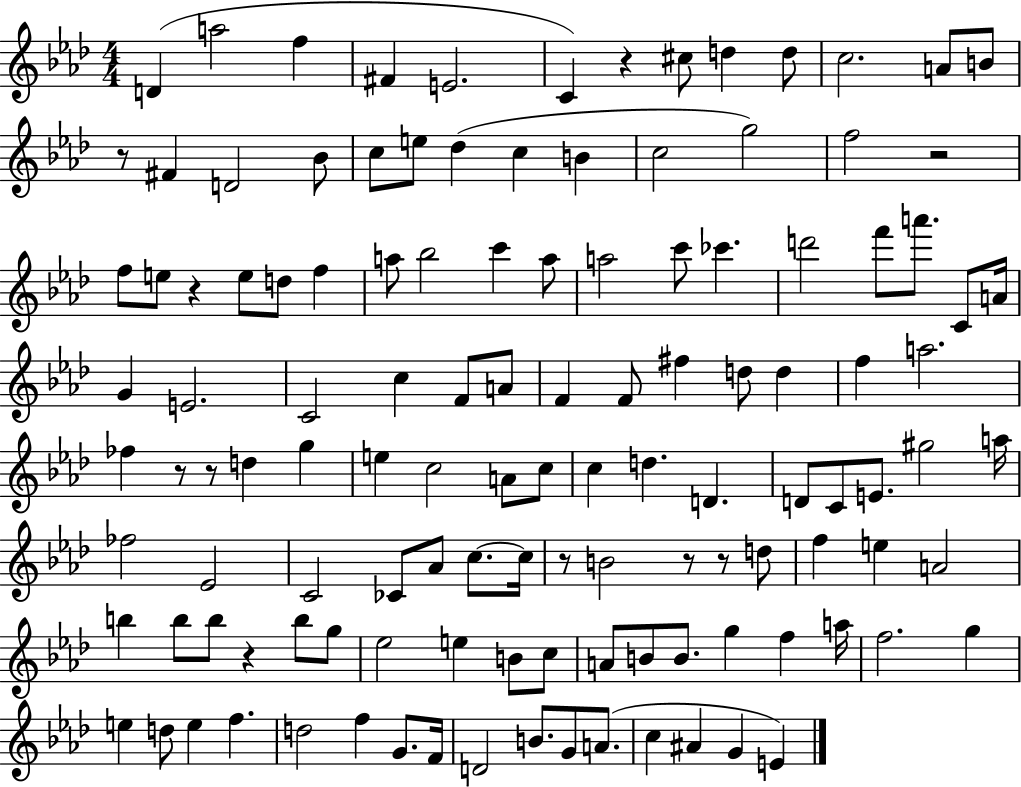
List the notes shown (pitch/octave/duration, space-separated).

D4/q A5/h F5/q F#4/q E4/h. C4/q R/q C#5/e D5/q D5/e C5/h. A4/e B4/e R/e F#4/q D4/h Bb4/e C5/e E5/e Db5/q C5/q B4/q C5/h G5/h F5/h R/h F5/e E5/e R/q E5/e D5/e F5/q A5/e Bb5/h C6/q A5/e A5/h C6/e Cb6/q. D6/h F6/e A6/e. C4/e A4/s G4/q E4/h. C4/h C5/q F4/e A4/e F4/q F4/e F#5/q D5/e D5/q F5/q A5/h. Fb5/q R/e R/e D5/q G5/q E5/q C5/h A4/e C5/e C5/q D5/q. D4/q. D4/e C4/e E4/e. G#5/h A5/s Fb5/h Eb4/h C4/h Cb4/e Ab4/e C5/e. C5/s R/e B4/h R/e R/e D5/e F5/q E5/q A4/h B5/q B5/e B5/e R/q B5/e G5/e Eb5/h E5/q B4/e C5/e A4/e B4/e B4/e. G5/q F5/q A5/s F5/h. G5/q E5/q D5/e E5/q F5/q. D5/h F5/q G4/e. F4/s D4/h B4/e. G4/e A4/e. C5/q A#4/q G4/q E4/q